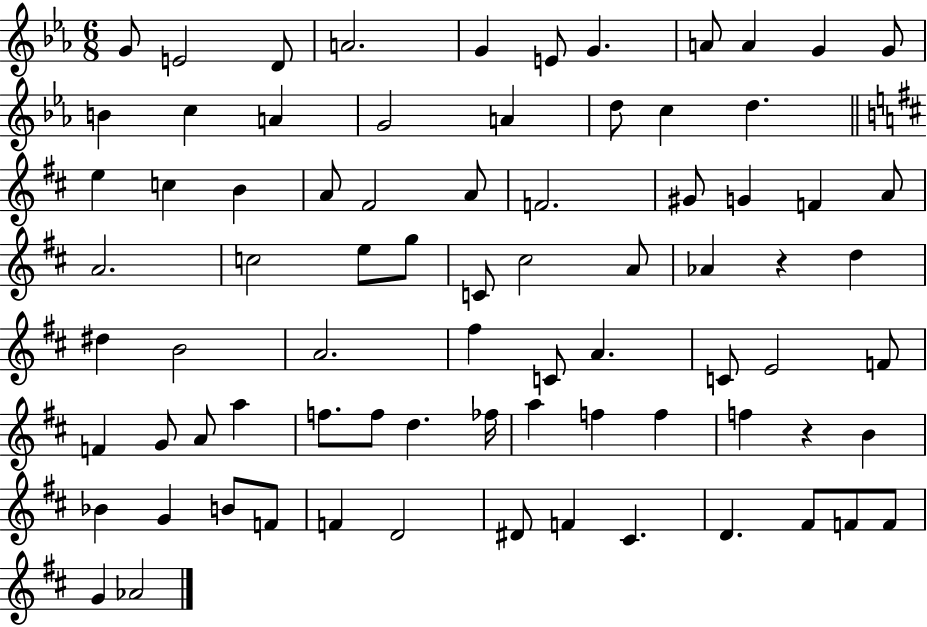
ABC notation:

X:1
T:
M:6/8
L:1/8
K:Eb
G =E4 D | =A6 | G2 =E G3 | =A =A2 G2 G |
=B2 c2 =A2 | G4 =A2 | d c2 d3 ||
K:Bm
e2 =c2 B2 | A F4 A | =F6 | ^G =G2 =F2 A |
A6 | =c4 e g | =C ^c4 A | _A2 z2 d2 |
^d2 B4 | A6 | f2 =C A3 | =C E4 =F |
=F2 G A a2 | =f3/2 =f d3 _f/2 | a2 =f2 =f2 | =f2 z2 B2 |
_B2 G2 =B =F | =F2 D4 | ^D =F2 C3 | D3 F =F =F |
G2 _A4 |]